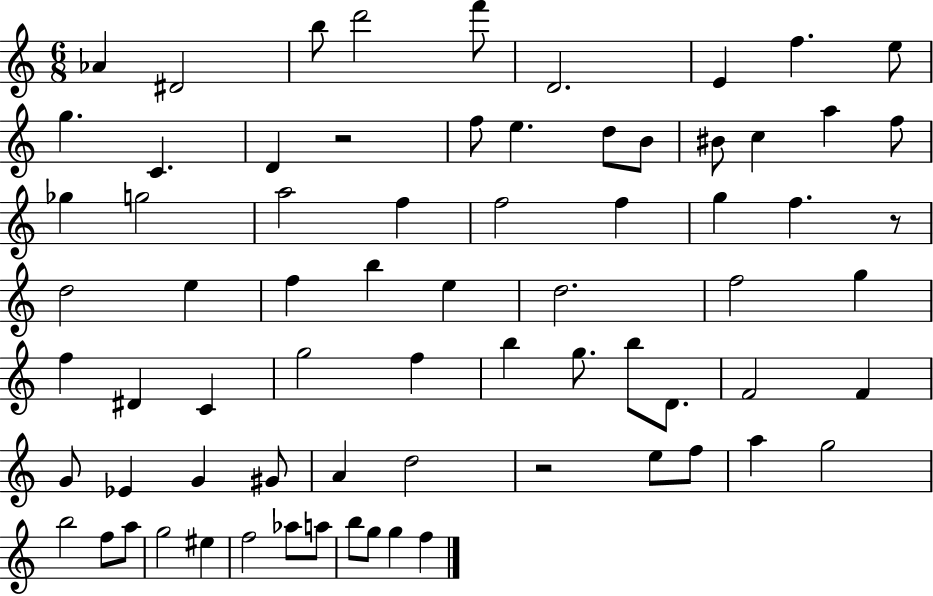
Ab4/q D#4/h B5/e D6/h F6/e D4/h. E4/q F5/q. E5/e G5/q. C4/q. D4/q R/h F5/e E5/q. D5/e B4/e B#4/e C5/q A5/q F5/e Gb5/q G5/h A5/h F5/q F5/h F5/q G5/q F5/q. R/e D5/h E5/q F5/q B5/q E5/q D5/h. F5/h G5/q F5/q D#4/q C4/q G5/h F5/q B5/q G5/e. B5/e D4/e. F4/h F4/q G4/e Eb4/q G4/q G#4/e A4/q D5/h R/h E5/e F5/e A5/q G5/h B5/h F5/e A5/e G5/h E#5/q F5/h Ab5/e A5/e B5/e G5/e G5/q F5/q